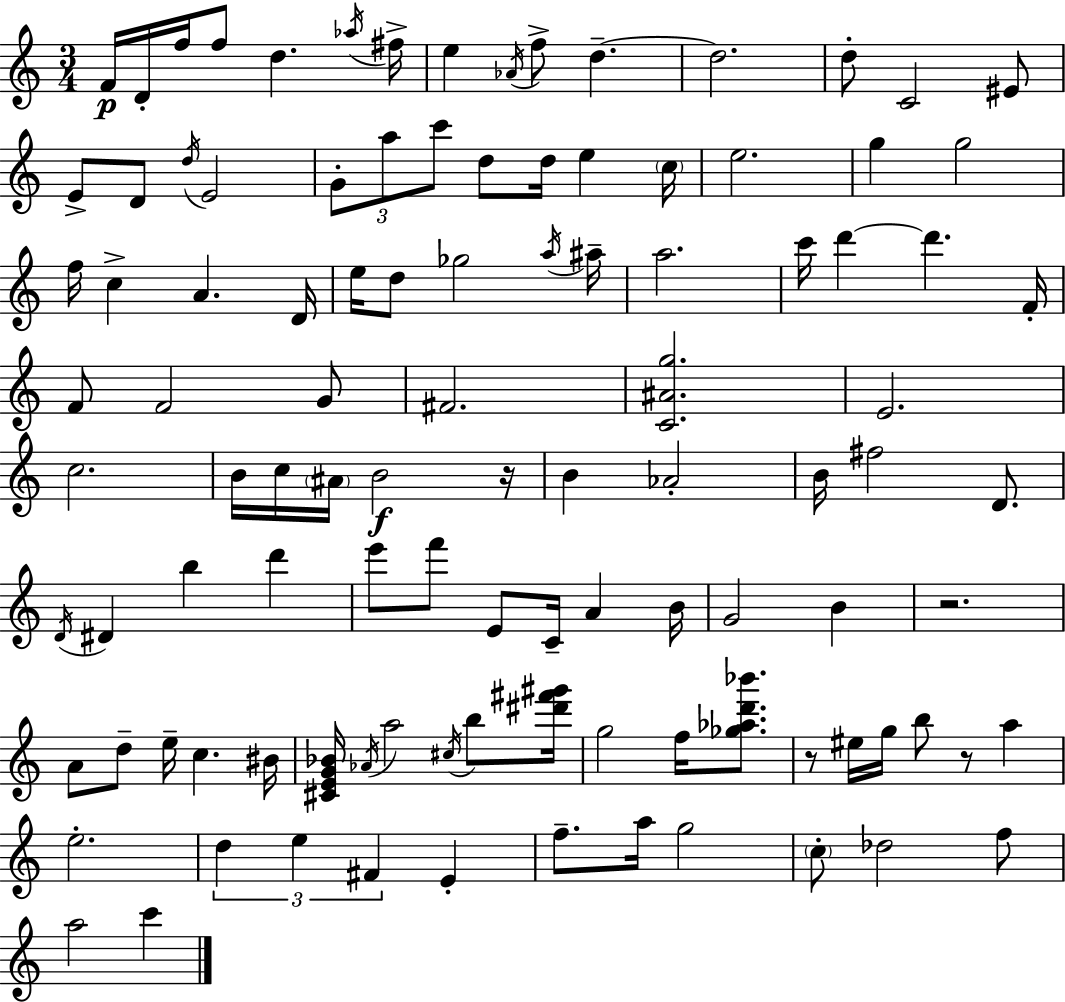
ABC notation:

X:1
T:
M:3/4
L:1/8
K:C
!p!F/2 .D/2 f/2 f d3 {/_a/2} !accent!^f/2 | e2 {/_A/2} !accent!f !tenuto!d3- | d6 | .d C4 ^E |
!accent!E D {/d/2} E4 | (3.G a c' d d/2 e2 c/2 | e6 | g2 g4 |
f/2 !accent!c2 A3 D/2 | e/2 d _g4 {/a/2} !tenuto!^a/2 | a6 | c'/2 d'2- d'3 .F/2 |
F F4 G | ^F6 | [C^Ag]6 | E6 |
c6 | B/2 c/2 ^A/2 !f!B4 z/2 | B2 ._A4 | B/2 ^f4 D3/2 |
{/D/2} ^D2 b2 =d'2 | e' f' E !tenuto!C/2 A2 B/2 | G4 B2 | z6 |
A !tenuto!d !tenuto!e/2 c3 ^B/2 | [^CEG_B]/2 {/_A/2} =a4 {/^c/2} =b [^d'^f'^g']/2 | g4 f/2 [_g_ad'_b']3/2 | z ^e/2 g/2 b z a2 |
.e6 | (3d2 e2 ^F2 .E2 | !tenuto!f3/2 a/2 g4 | .c _d4 f |
a4 c'2 |]